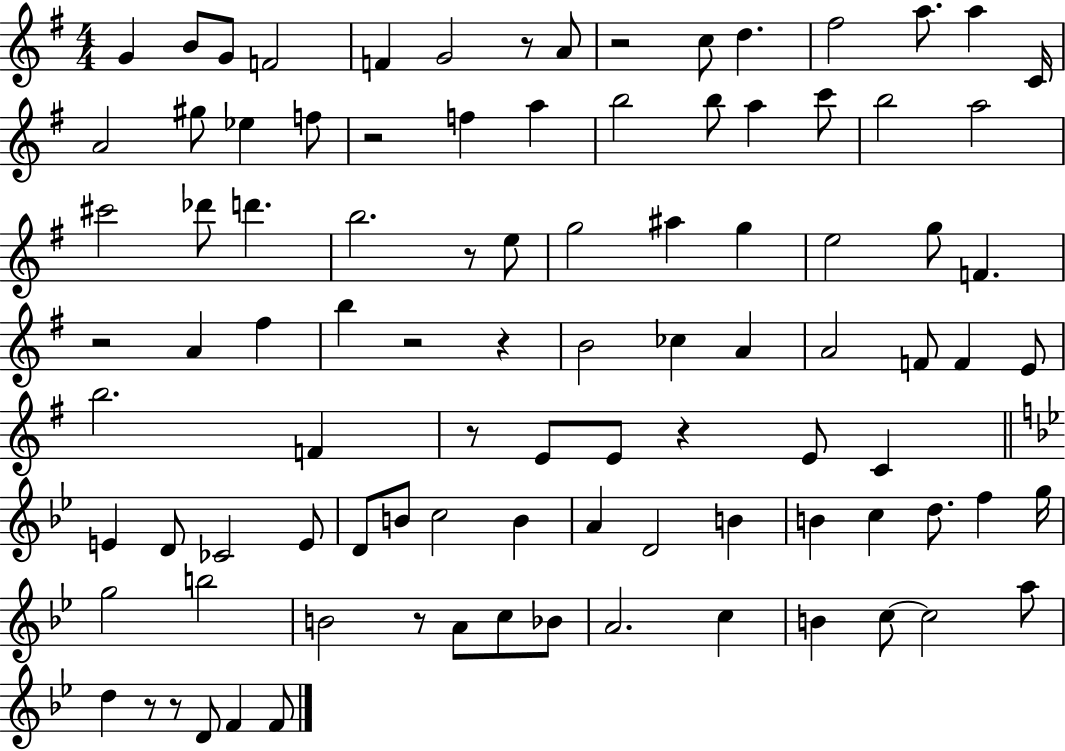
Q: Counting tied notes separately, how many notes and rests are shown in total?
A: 96